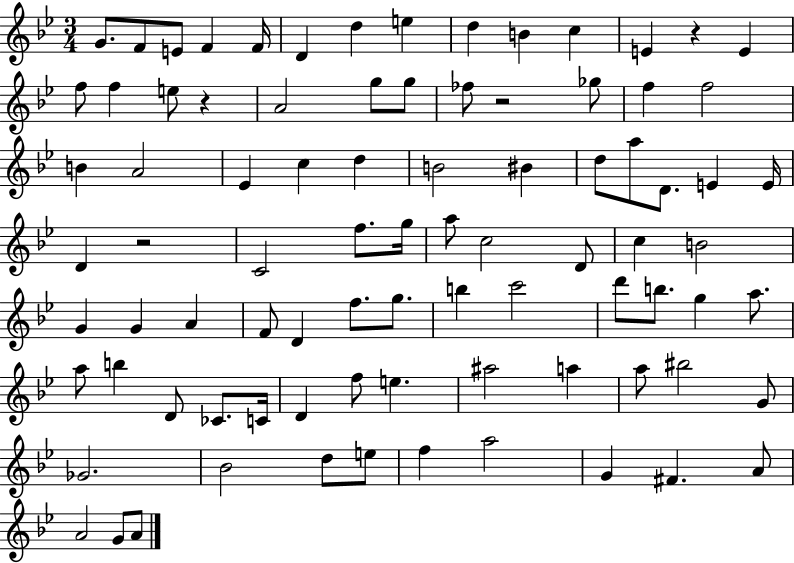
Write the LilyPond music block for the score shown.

{
  \clef treble
  \numericTimeSignature
  \time 3/4
  \key bes \major
  g'8. f'8 e'8 f'4 f'16 | d'4 d''4 e''4 | d''4 b'4 c''4 | e'4 r4 e'4 | \break f''8 f''4 e''8 r4 | a'2 g''8 g''8 | fes''8 r2 ges''8 | f''4 f''2 | \break b'4 a'2 | ees'4 c''4 d''4 | b'2 bis'4 | d''8 a''8 d'8. e'4 e'16 | \break d'4 r2 | c'2 f''8. g''16 | a''8 c''2 d'8 | c''4 b'2 | \break g'4 g'4 a'4 | f'8 d'4 f''8. g''8. | b''4 c'''2 | d'''8 b''8. g''4 a''8. | \break a''8 b''4 d'8 ces'8. c'16 | d'4 f''8 e''4. | ais''2 a''4 | a''8 bis''2 g'8 | \break ges'2. | bes'2 d''8 e''8 | f''4 a''2 | g'4 fis'4. a'8 | \break a'2 g'8 a'8 | \bar "|."
}